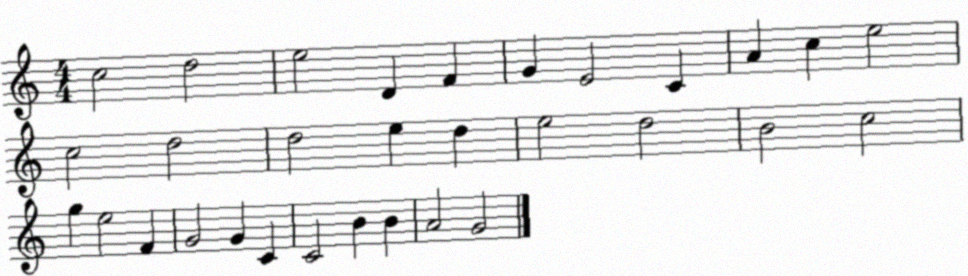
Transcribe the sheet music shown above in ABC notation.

X:1
T:
M:4/4
L:1/8
K:C
c4 d4 | e4 D2 F2 | G2 E4 C2 | A2 c2 e4 |
c4 d4 | d4 e2 d2 | e4 d4 | B4 c4 |
g2 e4 F2 | G4 G2 C2 | C4 B2 B2 | A4 G4 |]